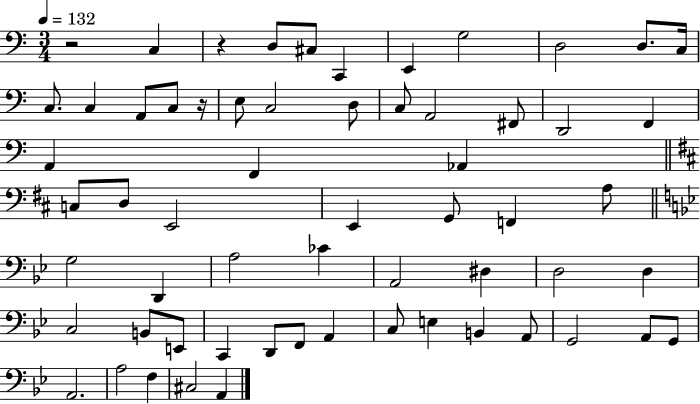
X:1
T:
M:3/4
L:1/8
Q:1/4=132
K:C clef=bass
z4 C,2 | z2 D, ^C, =C,,2 | E,,2 G,4 | D,4 D,3/2 C,/2 |
C,3/2 C,2 A,, C, z/2 | E, C,4 D, | C, A,,4 ^F,, | D,,4 F,,2 |
A,,2 F,,2 _A,,2 ||
K:D clef=bass
=C, D, E,,4 | E,,2 G,, =F,,2 A, ||
K:Bb clef=bass
G,4 D,,2 | A,4 _C2 | A,,4 ^D,2 | D,4 D,2 |
C,4 =B,, =E,, | C,,2 D,, F,, A,,2 | C, =E,2 =B,,2 A,, | G,,4 A,, G,, |
A,,6 | A,4 F,2 | ^C,4 A,,2 |]